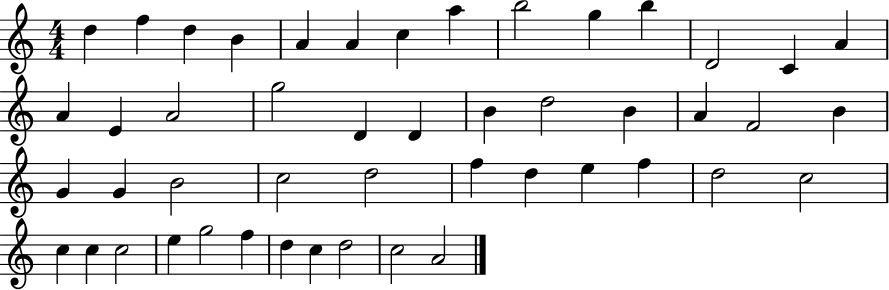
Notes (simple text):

D5/q F5/q D5/q B4/q A4/q A4/q C5/q A5/q B5/h G5/q B5/q D4/h C4/q A4/q A4/q E4/q A4/h G5/h D4/q D4/q B4/q D5/h B4/q A4/q F4/h B4/q G4/q G4/q B4/h C5/h D5/h F5/q D5/q E5/q F5/q D5/h C5/h C5/q C5/q C5/h E5/q G5/h F5/q D5/q C5/q D5/h C5/h A4/h